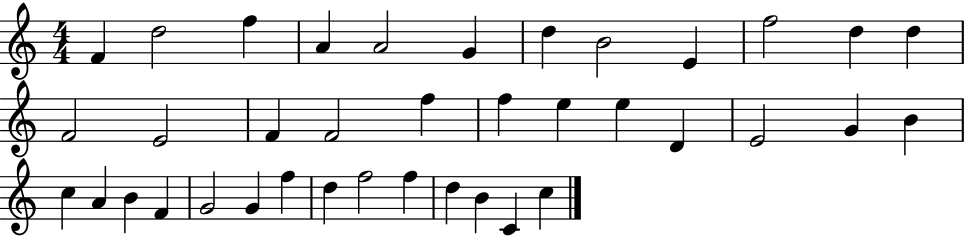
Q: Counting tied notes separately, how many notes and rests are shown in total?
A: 38